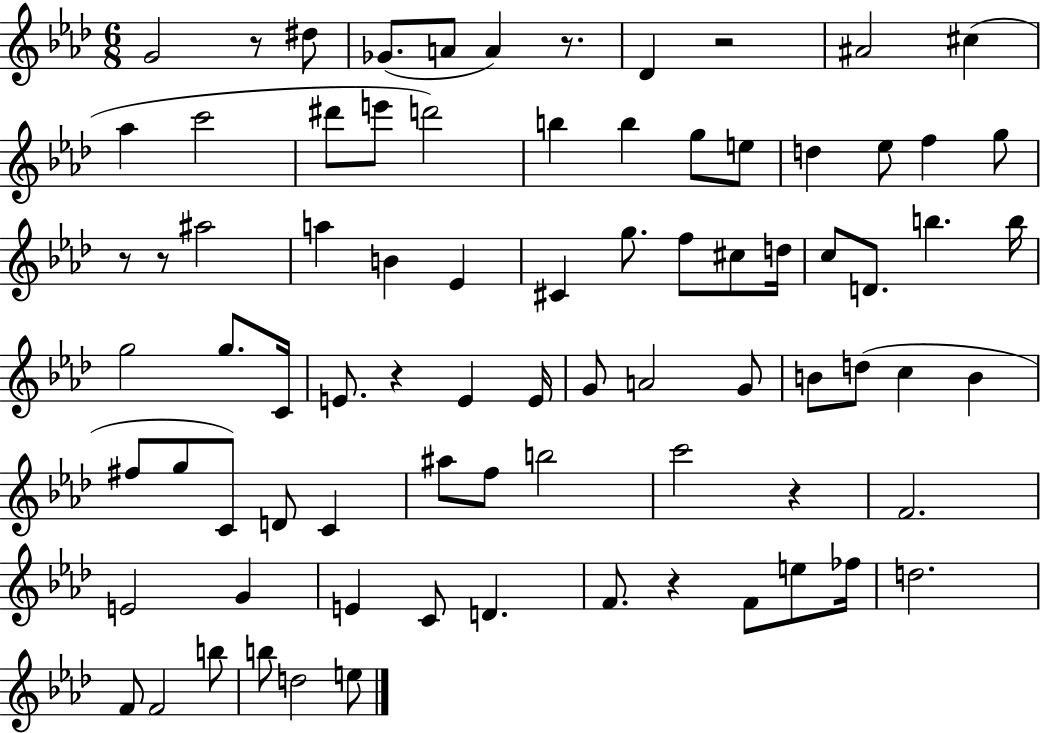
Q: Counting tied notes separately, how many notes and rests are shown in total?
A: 81